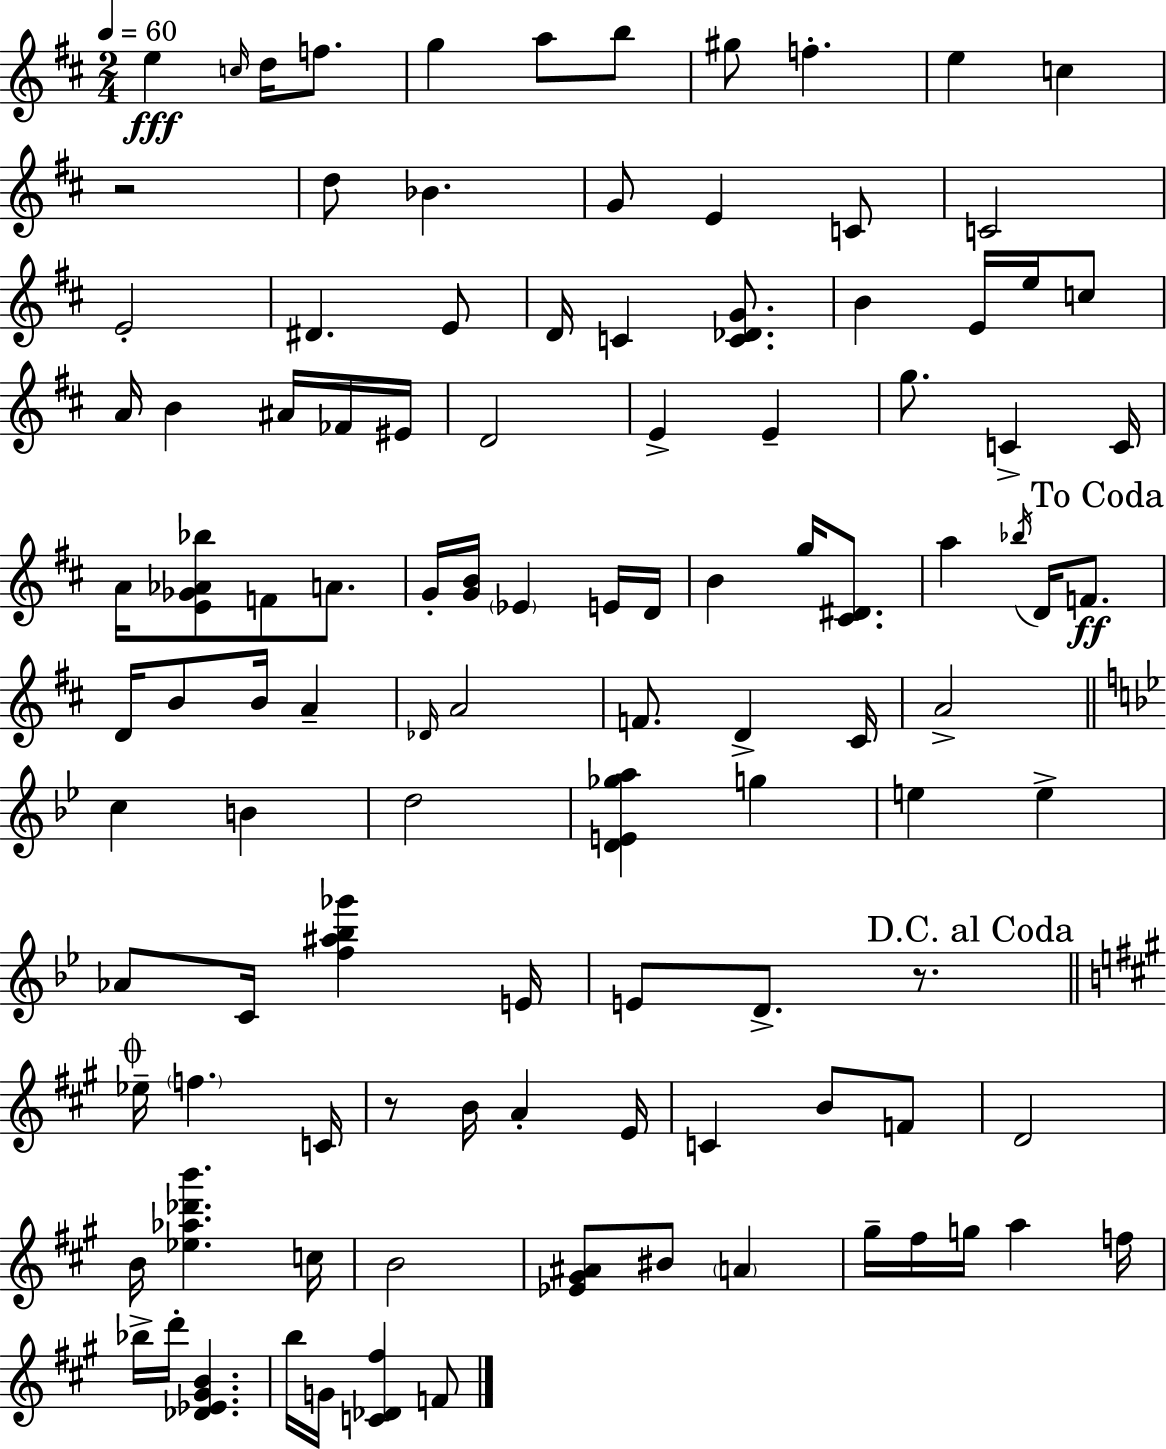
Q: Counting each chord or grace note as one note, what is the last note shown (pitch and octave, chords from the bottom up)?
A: F4